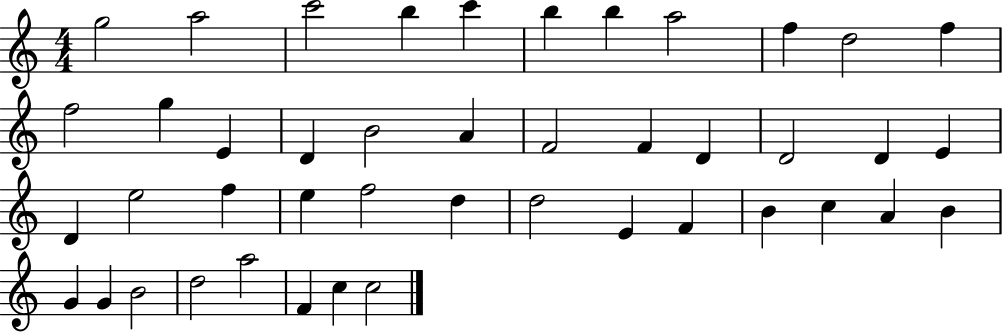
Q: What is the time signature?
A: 4/4